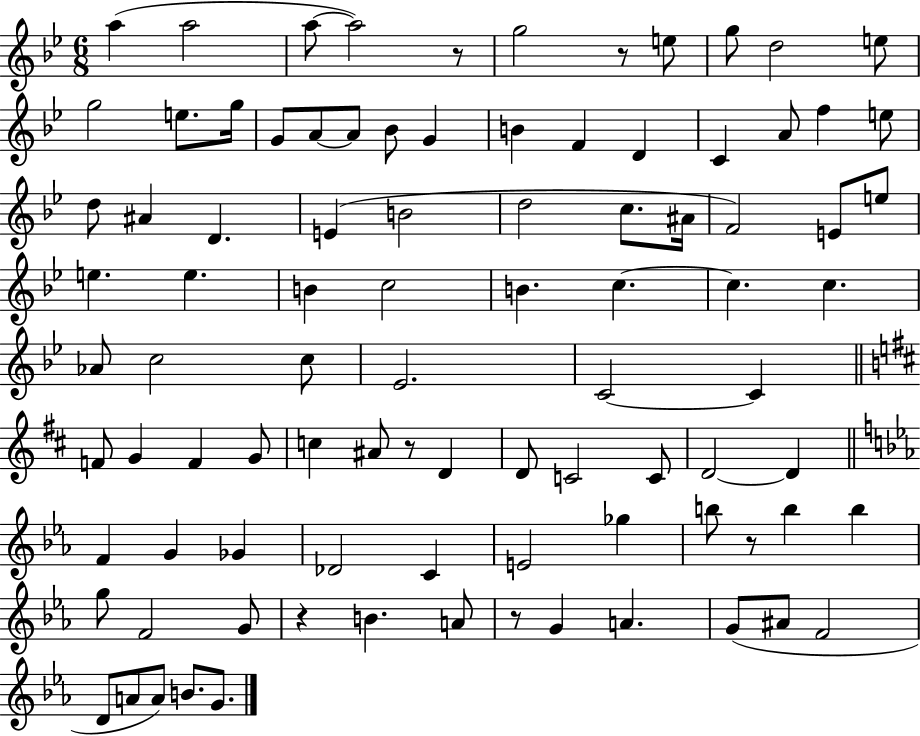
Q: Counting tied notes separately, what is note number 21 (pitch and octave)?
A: C4